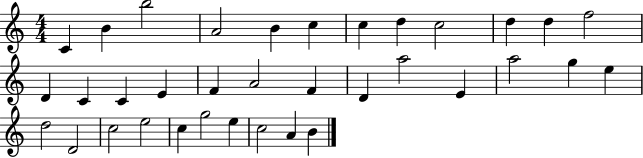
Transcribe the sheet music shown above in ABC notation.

X:1
T:
M:4/4
L:1/8
K:C
C2 B2 b4 | A4 B2 c2 | c2 d2 c4 | d2 d2 f4 |
D2 C2 C2 E2 | F2 A4 F2 | D2 a4 E2 | a4 g2 e2 |
d4 D4 | c4 e4 | c2 g4 e2 | c4 A2 B2 |]